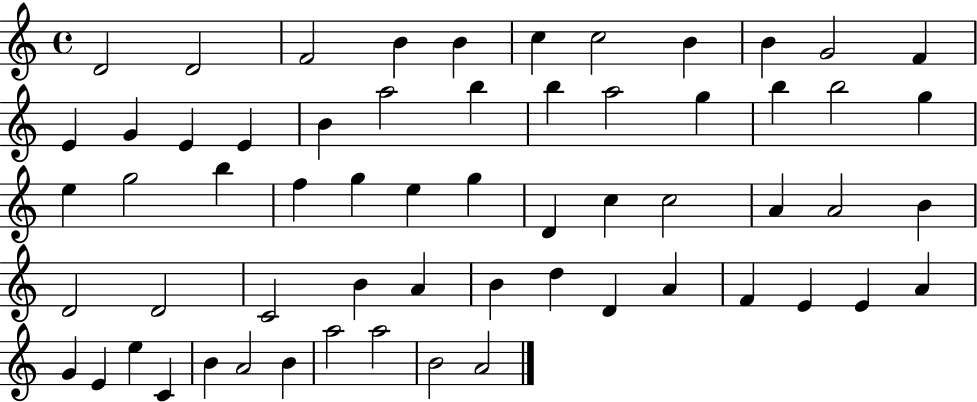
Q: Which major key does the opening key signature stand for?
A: C major